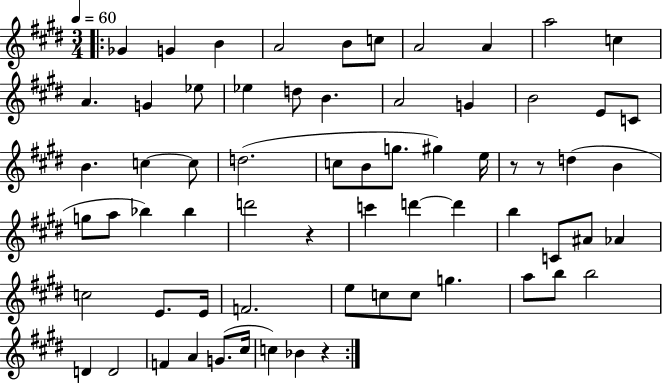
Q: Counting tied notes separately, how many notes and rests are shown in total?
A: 67